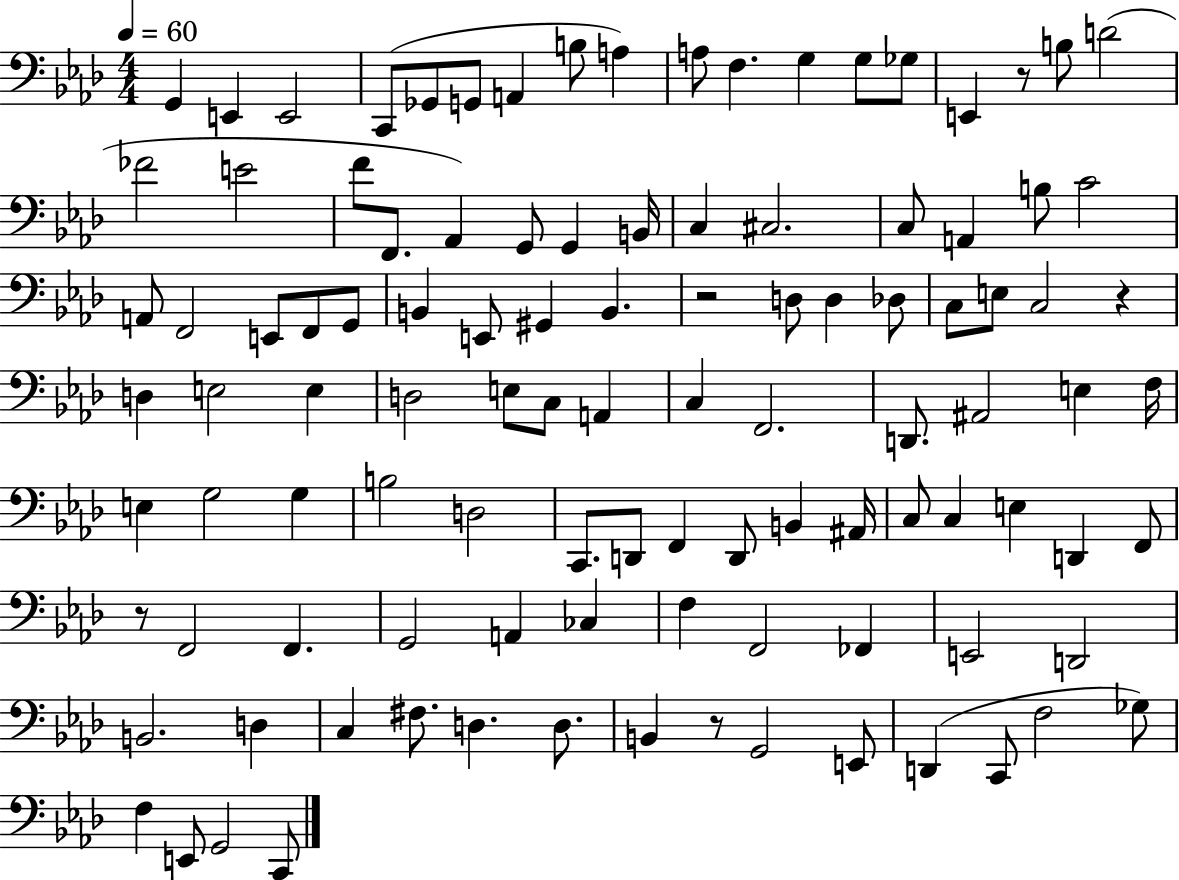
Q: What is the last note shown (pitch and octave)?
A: C2